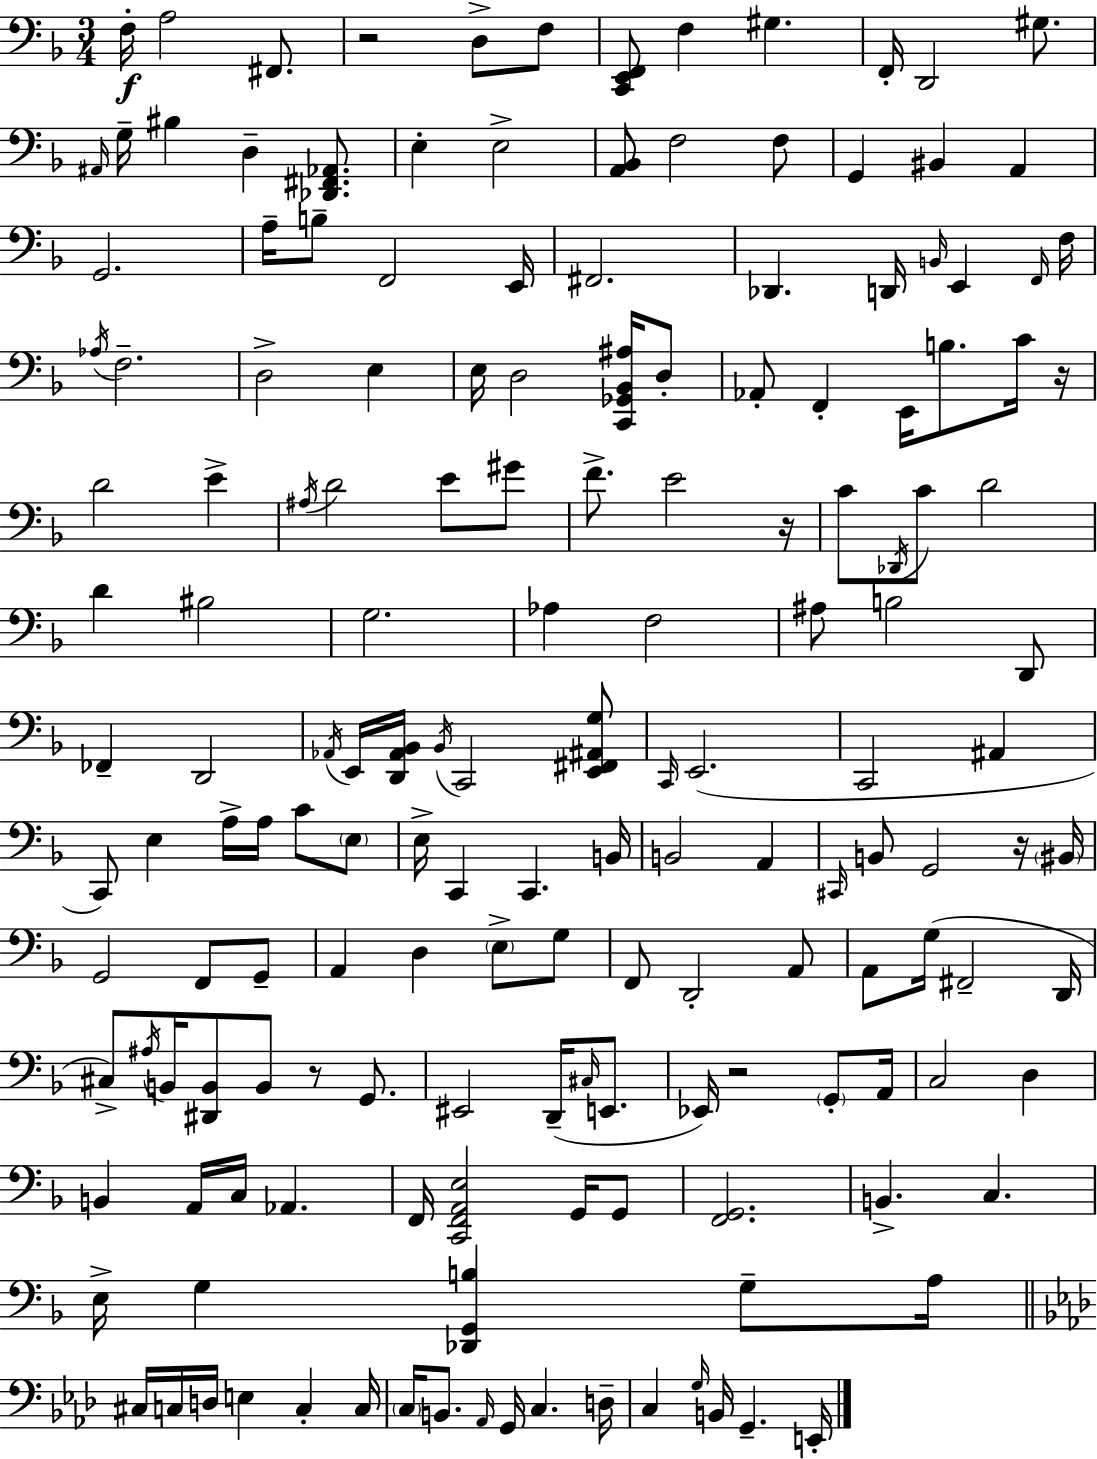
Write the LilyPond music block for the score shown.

{
  \clef bass
  \numericTimeSignature
  \time 3/4
  \key f \major
  f16-.\f a2 fis,8. | r2 d8-> f8 | <c, e, f,>8 f4 gis4. | f,16-. d,2 gis8. | \break \grace { ais,16 } g16-- bis4 d4-- <des, fis, aes,>8. | e4-. e2-> | <a, bes,>8 f2 f8 | g,4 bis,4 a,4 | \break g,2. | a16-- b8-- f,2 e,16 | fis,2. | des,4. d,16 \grace { b,16 } e,4 \grace { f,16 } f16 | \break \acciaccatura { aes16 } f2.-- | d2-> e4 | e16 d2 <c, ges, bes, ais>16 d8-. | aes,8-. f,4-. e,16 b8. c'16 r16 | \break d'2 e'4-> | \acciaccatura { ais16 } d'2 e'8 gis'8 | f'8.-> e'2 r16 | c'8 \acciaccatura { des,16 } c'8 d'2 | \break d'4 bis2 | g2. | aes4 f2 | ais8 b2 d,8 | \break fes,4-- d,2 | \acciaccatura { aes,16 } e,16 <d, aes, bes,>16 \acciaccatura { bes,16 } c,2 <e, fis, ais, g>8 | \grace { c,16 } e,2.( | c,2 ais,4 | \break c,8) e4 a16-> a16 c'8 \parenthesize e8 | e16-> c,4 c,4. b,16 | b,2 a,4 | \grace { cis,16 } b,8 g,2 r16 \parenthesize bis,16 | \break g,2 f,8 g,8-- | a,4 d4 \parenthesize e8-> g8 | f,8 d,2-. a,8 | a,8 g16( fis,2-- d,16 | \break cis8->) \acciaccatura { ais16 } b,16 <dis, b,>8 b,8 r8 g,8. | eis,2 d,16--( \grace { cis16 } e,8. | ees,16) r2 \parenthesize g,8-. a,16 | c2 d4 | \break b,4 a,16 c16 aes,4. | f,16 <c, f, a, e>2 g,16 g,8 | <f, g,>2. | b,4.-> c4. | \break e16-> g4 <des, g, b>4 g8-- a16 | \bar "||" \break \key aes \major cis16 c16 d16 e4 c4-. c16 | \parenthesize c16 b,8. \grace { aes,16 } g,16 c4. d16-- | c4 \grace { g16 } b,16 g,4.-- e,16-. | \bar "|."
}